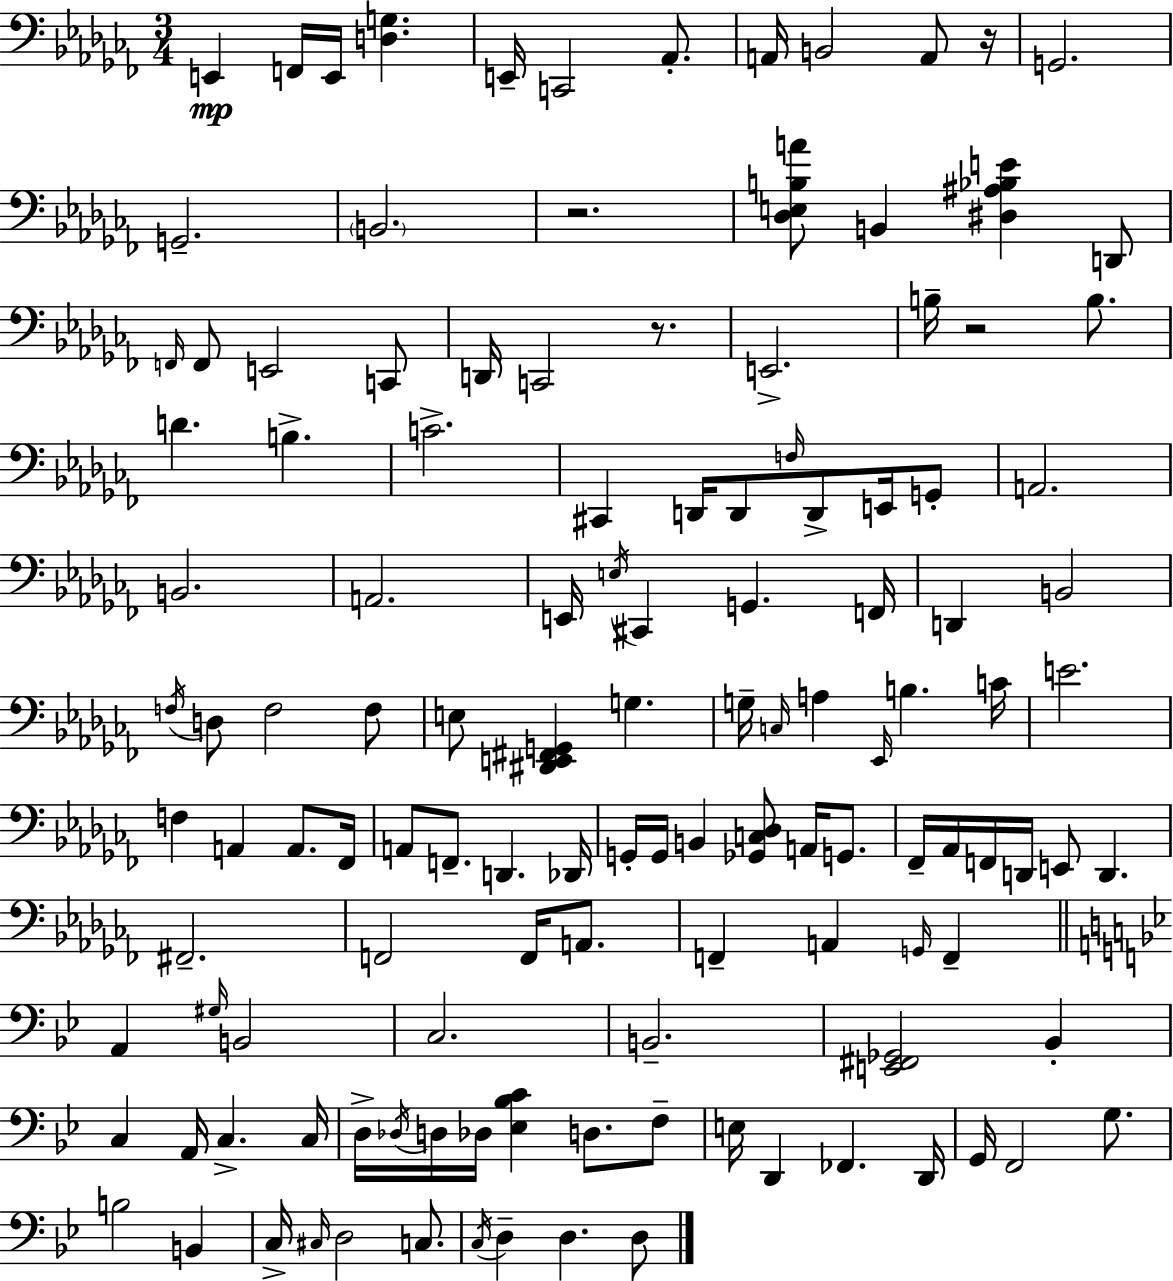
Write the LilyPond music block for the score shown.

{
  \clef bass
  \numericTimeSignature
  \time 3/4
  \key aes \minor
  e,4\mp f,16 e,16 <d g>4. | e,16-- c,2 aes,8.-. | a,16 b,2 a,8 r16 | g,2. | \break g,2.-- | \parenthesize b,2. | r2. | <des e b a'>8 b,4 <dis ais bes e'>4 d,8 | \break \grace { f,16 } f,8 e,2 c,8 | d,16 c,2 r8. | e,2.-> | b16-- r2 b8. | \break d'4. b4.-> | c'2.-> | cis,4 d,16 d,8 \grace { f16 } d,8-> e,16 g,8-. | a,2. | \break b,2. | a,2. | e,16 \acciaccatura { e16 } cis,4 g,4. f,16 | d,4 b,2 | \break \acciaccatura { f16 } d8 f2 f8 | e8 <dis, e, fis, g,>4 g4. | g16-- \grace { c16 } a4 \grace { ees,16 } b4. c'16 | e'2. | \break f4 a,4 a,8. fes,16 | a,8 f,8.-- d,4. des,16 | g,16-. g,16 b,4 <ges, c des>8 a,16 g,8. | fes,16-- aes,16 f,16 d,16 e,8 d,4. | \break fis,2.-- | f,2 f,16 a,8. | f,4-- a,4 \grace { g,16 } f,4-- | \bar "||" \break \key g \minor a,4 \grace { gis16 } b,2 | c2. | b,2.-- | <e, fis, ges,>2 bes,4-. | \break c4 a,16 c4.-> c16 | d16-> \acciaccatura { des16 } d16 des16 <ees bes c'>4 d8. f8-- | e16 d,4 fes,4. d,16 | g,16 f,2 g8. | \break b2 b,4 | c16-> \grace { cis16 } d2 c8. | \acciaccatura { c16 } d4-- d4. d8 | \bar "|."
}